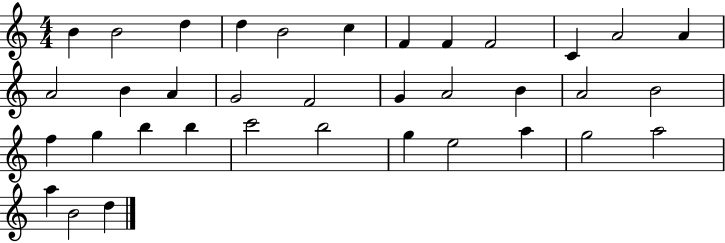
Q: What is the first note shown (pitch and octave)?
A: B4